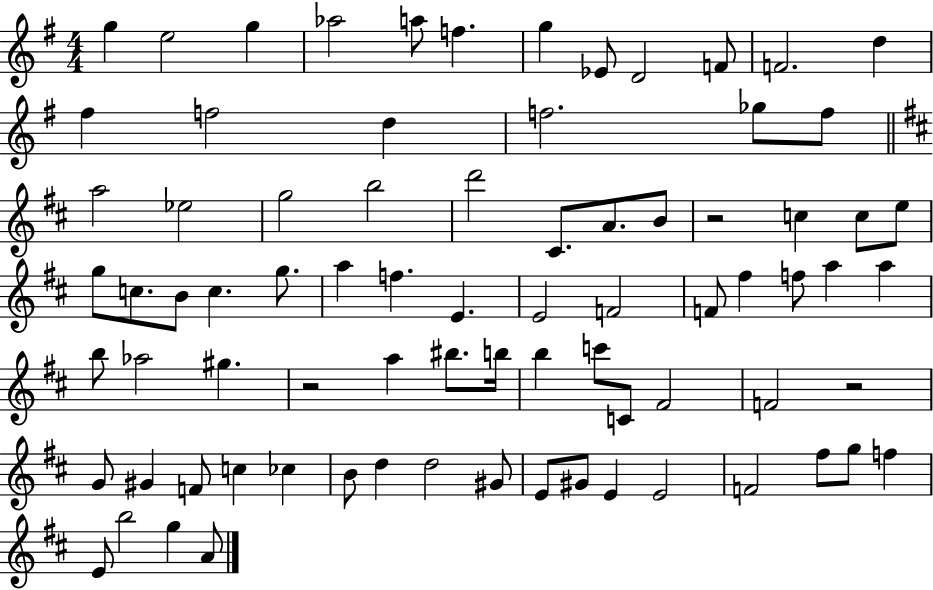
G5/q E5/h G5/q Ab5/h A5/e F5/q. G5/q Eb4/e D4/h F4/e F4/h. D5/q F#5/q F5/h D5/q F5/h. Gb5/e F5/e A5/h Eb5/h G5/h B5/h D6/h C#4/e. A4/e. B4/e R/h C5/q C5/e E5/e G5/e C5/e. B4/e C5/q. G5/e. A5/q F5/q. E4/q. E4/h F4/h F4/e F#5/q F5/e A5/q A5/q B5/e Ab5/h G#5/q. R/h A5/q B#5/e. B5/s B5/q C6/e C4/e F#4/h F4/h R/h G4/e G#4/q F4/e C5/q Cb5/q B4/e D5/q D5/h G#4/e E4/e G#4/e E4/q E4/h F4/h F#5/e G5/e F5/q E4/e B5/h G5/q A4/e